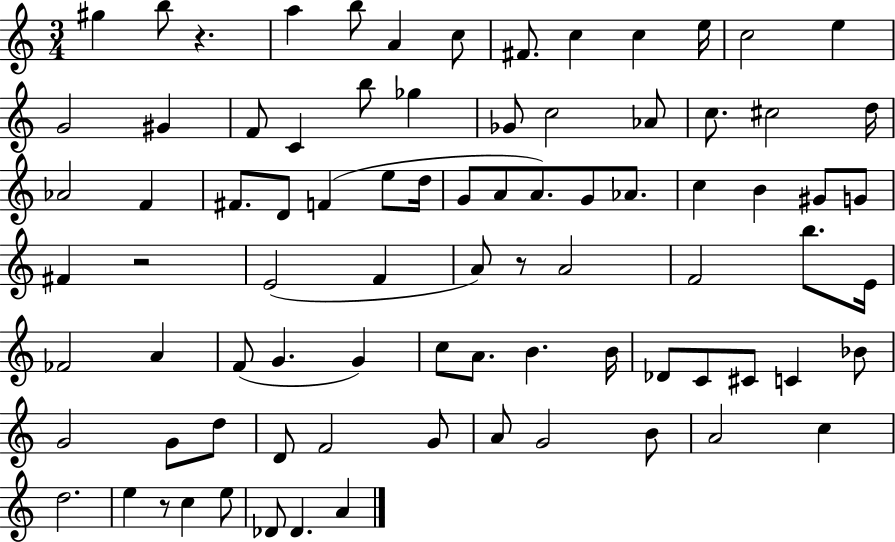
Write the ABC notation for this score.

X:1
T:
M:3/4
L:1/8
K:C
^g2 b z3 | a2 b A2 c | ^F3/2 c2 c2 e/2 | c4 e2 |
G4 ^G2 | F C2 b _g2 | _G c4 _A | c3/2 ^c4 d/2 |
_A4 F2 | ^F3/2 D (=F2 e d/2 | G A A3/2) G _A3/2 | c2 B2 ^G =G |
^F2 z4 | (E4 F2 | A) z A4 | F4 b3/2 E/2 |
_F4 A2 | (F G3 G2) | c A3/2 B3 B/2 | _D C ^C =C2 _B |
G4 G d | D F4 G | A G4 B | A4 c2 |
d6 | e2 z c2 e | _D _D3 A2 |]